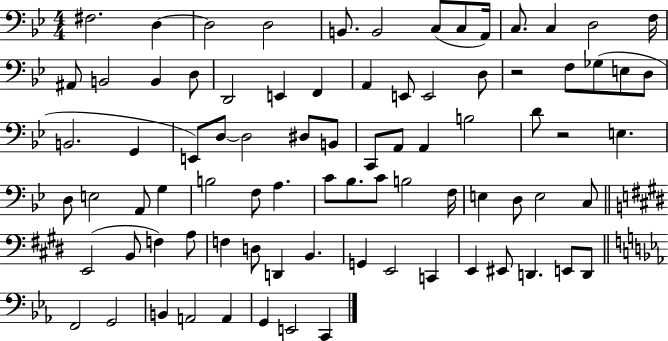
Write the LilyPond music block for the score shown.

{
  \clef bass
  \numericTimeSignature
  \time 4/4
  \key bes \major
  fis2. d4~ | d2 d2 | b,8. b,2 c8( c8 a,16) | c8. c4 d2 f16 | \break ais,8 b,2 b,4 d8 | d,2 e,4 f,4 | a,4 e,8 e,2 d8 | r2 f8 ges8( e8 d8 | \break b,2. g,4 | e,8) d8~ d2 dis8 b,8 | c,8 a,8 a,4 b2 | d'8 r2 e4. | \break d8 e2 a,8 g4 | b2 f8 a4. | c'8 bes8. c'8 b2 f16 | e4 d8 e2 c8 | \break \bar "||" \break \key e \major e,2( b,8 f4) a8 | f4 d8 d,4 b,4. | g,4 e,2 c,4 | e,4 eis,8 d,4. e,8 d,8 | \break \bar "||" \break \key c \minor f,2 g,2 | b,4 a,2 a,4 | g,4 e,2 c,4 | \bar "|."
}